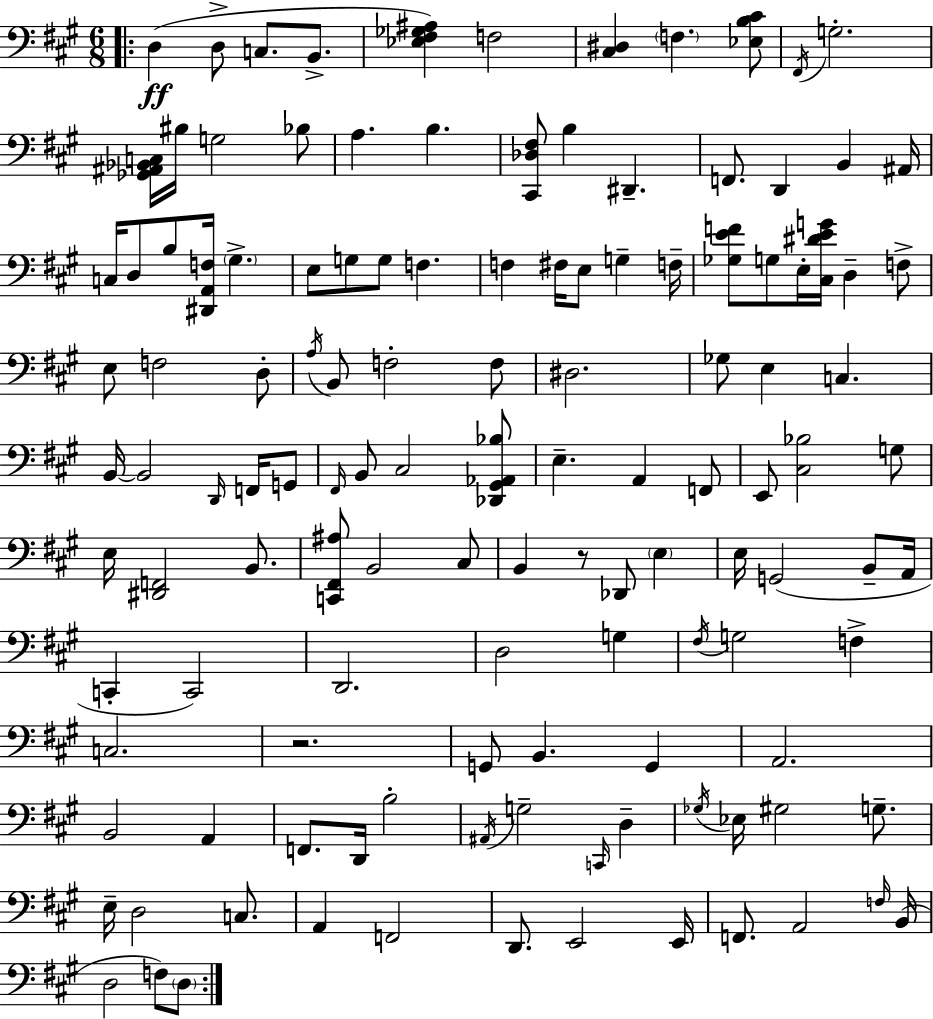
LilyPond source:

{
  \clef bass
  \numericTimeSignature
  \time 6/8
  \key a \major
  \repeat volta 2 { \bar ".|:" d4(\ff d8-> c8. b,8.-> | <ees fis ges ais>4) f2 | <cis dis>4 \parenthesize f4. <ees b cis'>8 | \acciaccatura { fis,16 } g2.-. | \break <ges, ais, bes, c>16 bis16 g2 bes8 | a4. b4. | <cis, des fis>8 b4 dis,4.-- | f,8. d,4 b,4 ais,16 | \break c16 d8 b8 <dis, a, f>16 \parenthesize gis4.-> | e8 g8 g8 f4. | f4 fis16 e8 g4-- f16-- | <ges e' f'>8 g8 e16-. <cis dis' e' g'>16 d4-- f8-> | \break e8 f2 d8-. | \acciaccatura { a16 } b,8 f2-. f8 | dis2. | ges8 e4 c4. | \break b,16~ b,2 \grace { d,16 } f,16 g,8 | \grace { fis,16 } b,8 cis2 <des, gis, aes, bes>8 | e4.-- a,4 f,8 | e,8 <cis bes>2 g8 | \break e16 <dis, f,>2 b,8. | <c, fis, ais>8 b,2 cis8 | b,4 r8 des,8 \parenthesize e4 | e16 g,2( b,8-- a,16 | \break c,4-. c,2) | d,2. | d2 g4 | \acciaccatura { fis16 } g2 f4-> | \break c2. | r2. | g,8 b,4. g,4 | a,2. | \break b,2 a,4 | f,8. d,16 b2-. | \acciaccatura { ais,16 } g2-- \grace { c,16 } d4-- | \acciaccatura { ges16 } ees16 gis2 g8.-- | \break e16-- d2 c8. | a,4 f,2 | d,8. e,2 e,16 | f,8. a,2 \grace { f16 }( b,16 | \break d2 f8) \parenthesize d8 | }
}